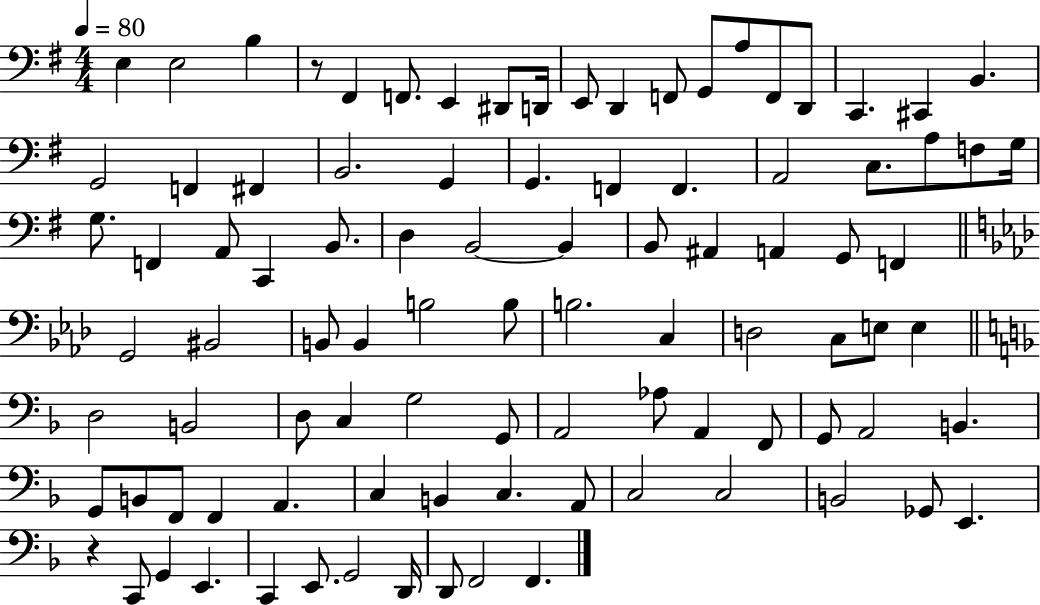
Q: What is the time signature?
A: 4/4